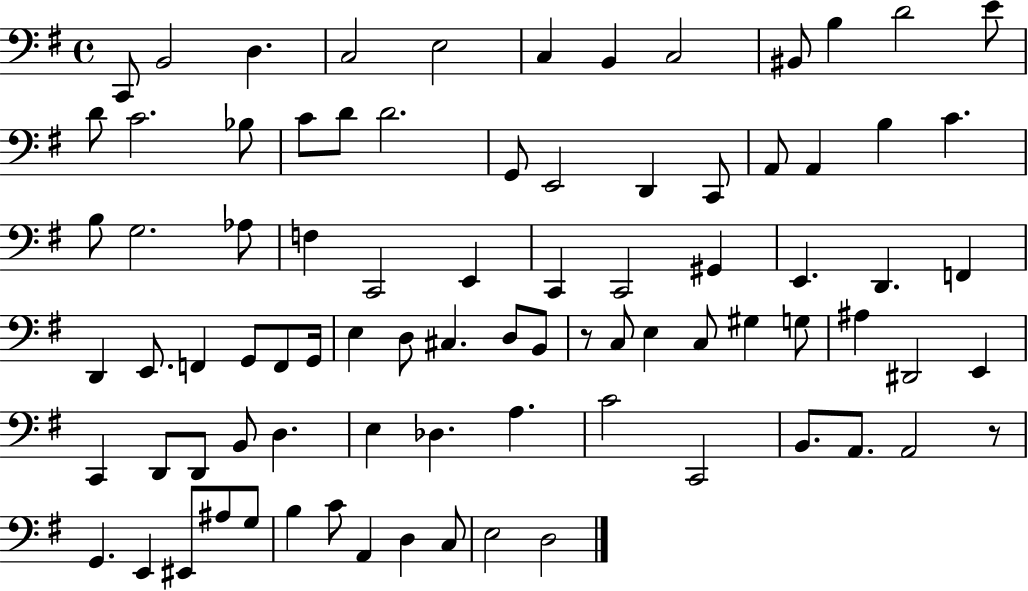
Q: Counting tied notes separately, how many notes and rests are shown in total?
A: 84